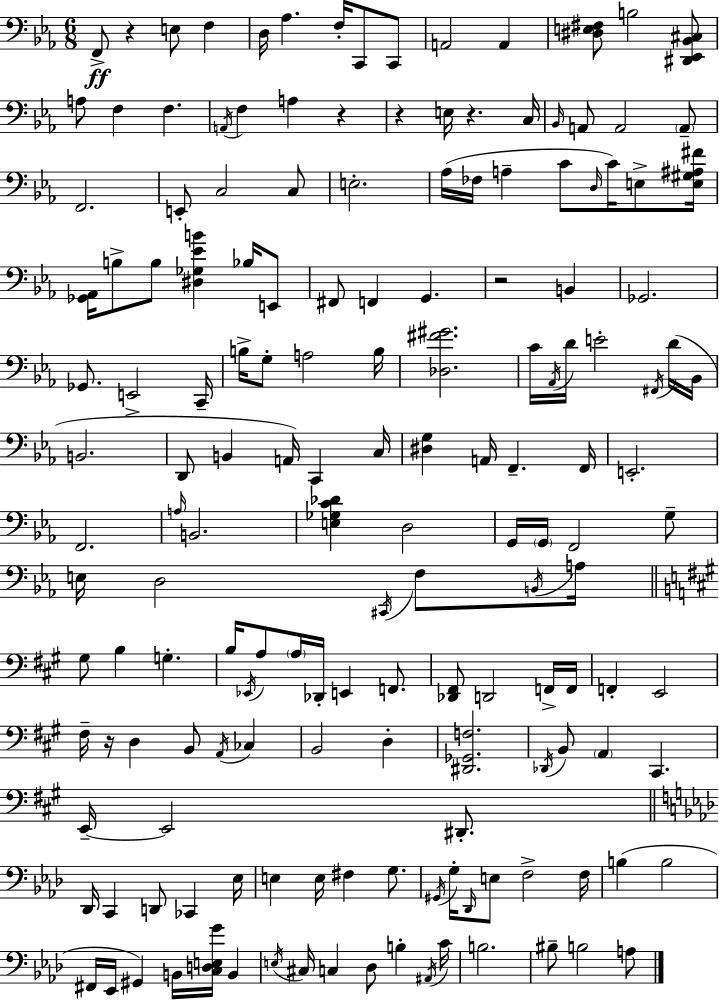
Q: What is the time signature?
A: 6/8